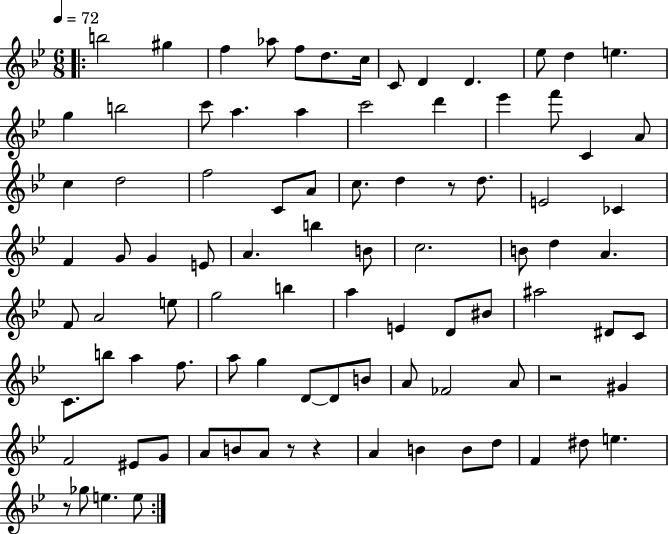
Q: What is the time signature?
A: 6/8